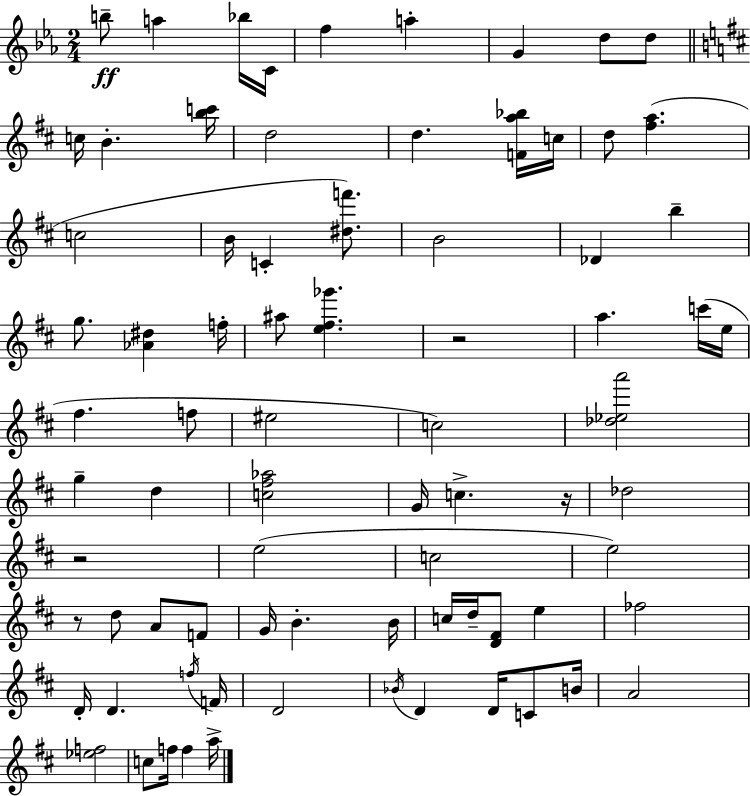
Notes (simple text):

B5/e A5/q Bb5/s C4/s F5/q A5/q G4/q D5/e D5/e C5/s B4/q. [B5,C6]/s D5/h D5/q. [F4,A5,Bb5]/s C5/s D5/e [F#5,A5]/q. C5/h B4/s C4/q [D#5,F6]/e. B4/h Db4/q B5/q G5/e. [Ab4,D#5]/q F5/s A#5/e [E5,F#5,Gb6]/q. R/h A5/q. C6/s E5/s F#5/q. F5/e E#5/h C5/h [Db5,Eb5,A6]/h G5/q D5/q [C5,F#5,Ab5]/h G4/s C5/q. R/s Db5/h R/h E5/h C5/h E5/h R/e D5/e A4/e F4/e G4/s B4/q. B4/s C5/s D5/s [D4,F#4]/e E5/q Fb5/h D4/s D4/q. {F5/s} F4/s D4/h {Bb4/s} D4/q D4/s C4/e B4/s A4/h [Eb5,F5]/h C5/e F5/s F5/q A5/s